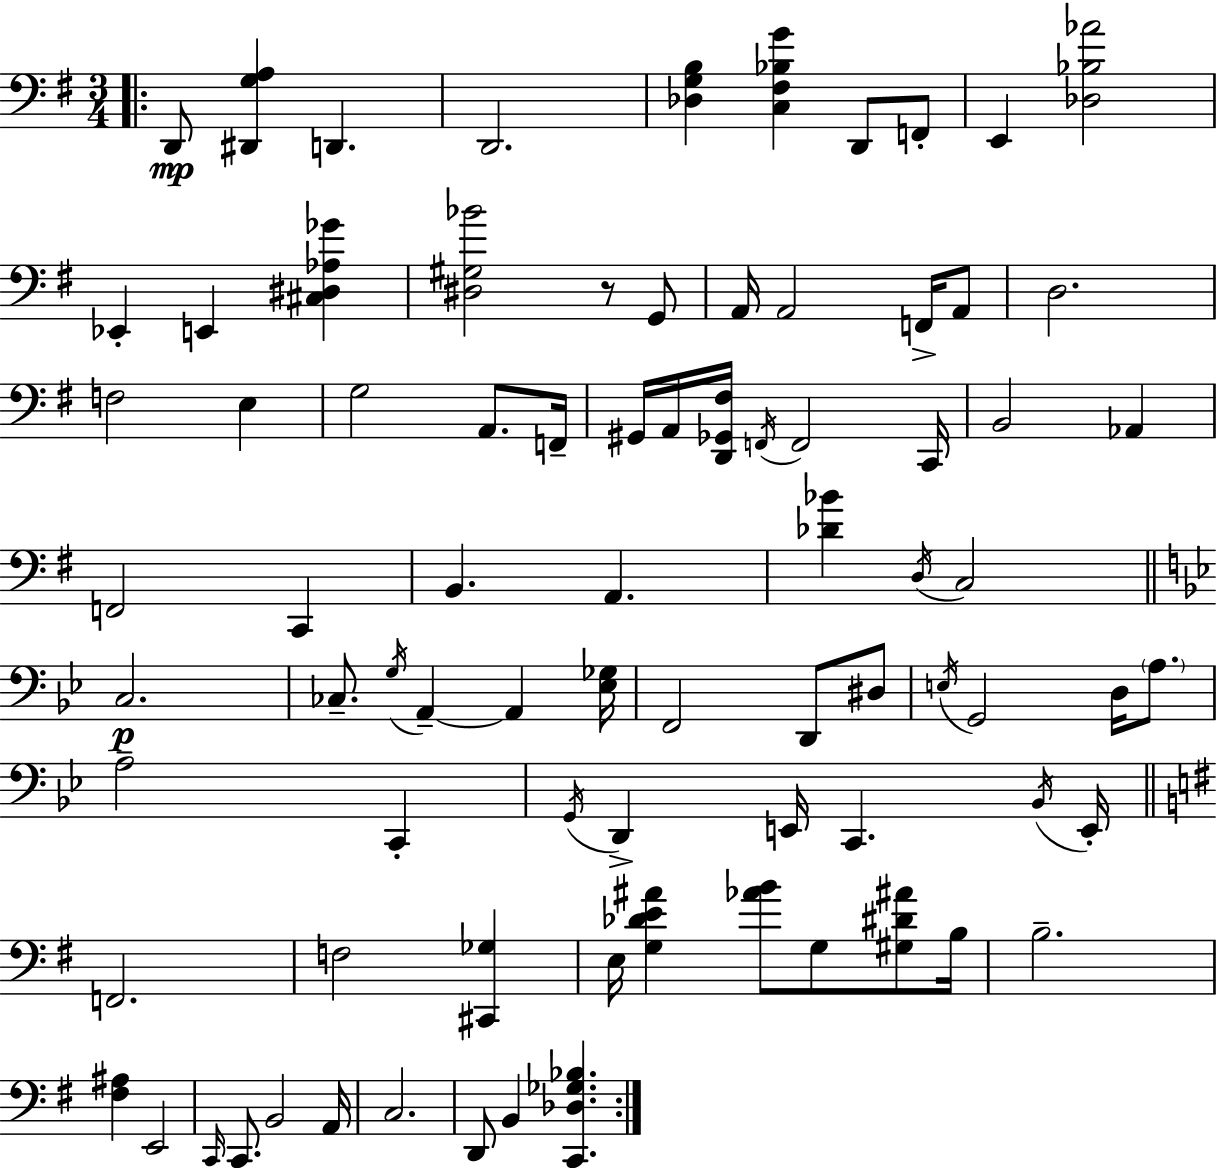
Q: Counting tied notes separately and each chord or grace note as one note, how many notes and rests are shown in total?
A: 82